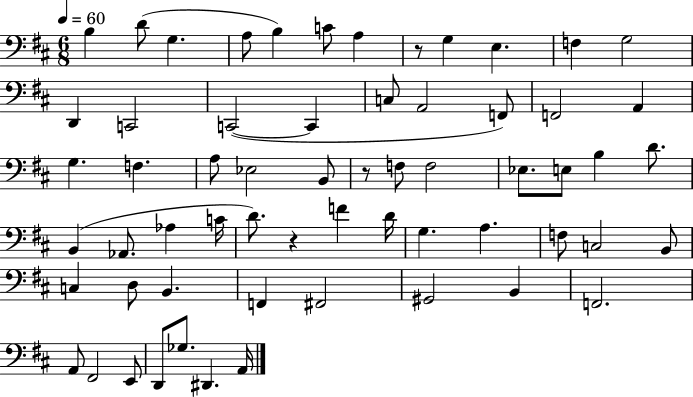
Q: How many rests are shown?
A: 3